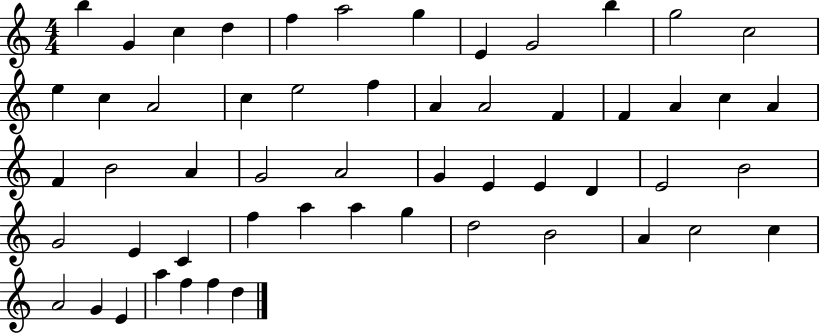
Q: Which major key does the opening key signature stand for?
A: C major